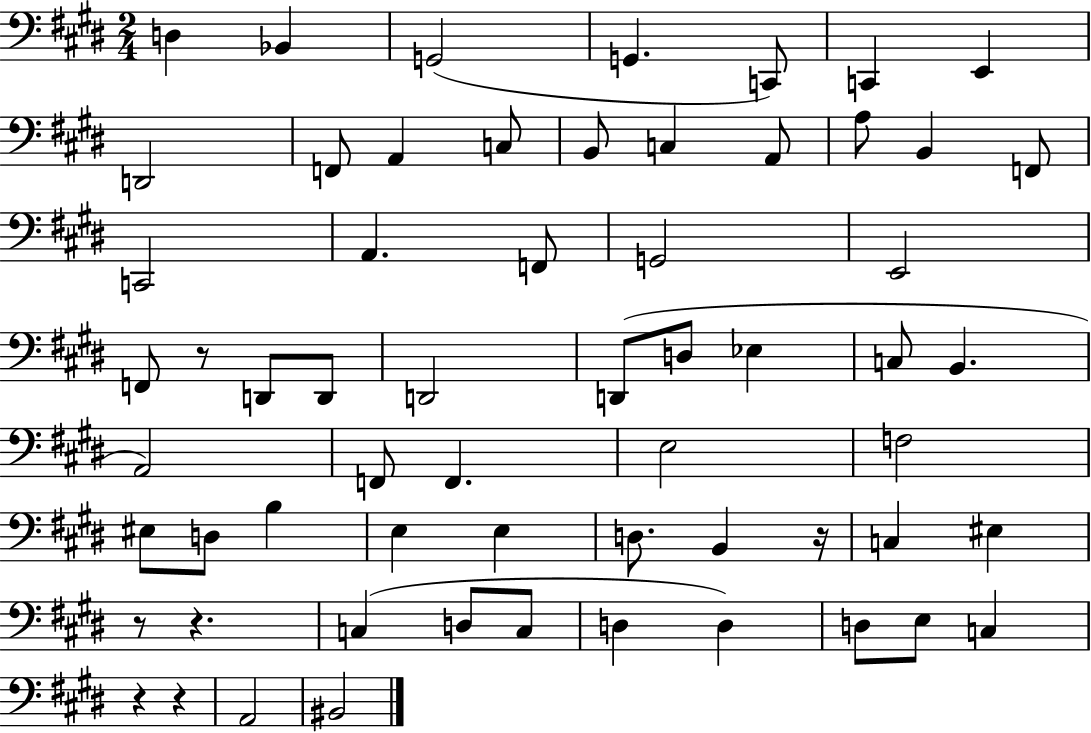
X:1
T:
M:2/4
L:1/8
K:E clef=bass
=D,2 _B,,2 | (=G,,4 | =G,,3 =C,,) | =C,,2 E,,2 |
=D,,4 | =F,, A,,2 =C, | B,, =C,2 A,, | A, B,,2 =F,, |
=C,,4 | A,,3 =F,, | =G,,4 | E,,4 |
=F,, z =D,, =D,, | =D,,4 | (=D,, =D, _E,2 | =C, B,,3 |
A,,4) | =F,, =F,,3 | E,4 | =F,4 |
^E, =D, B,2 | E,2 E,2 | =D,3/2 B,,2 z/2 | =C,2 ^E,2 |
z z3 | (=C,2 =D, =C, | =D,2 =D,2) | =D, E, =C,2 |
z2 z2 | A,,4 | ^B,,4 |]